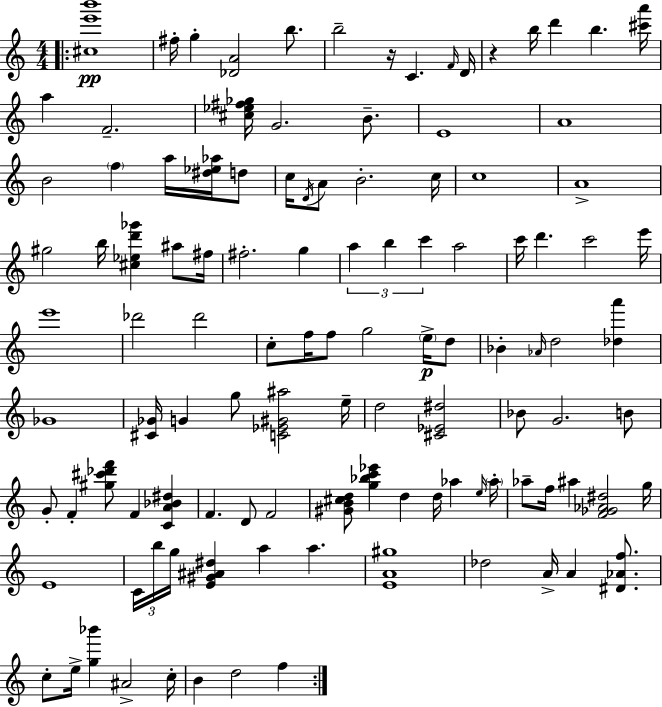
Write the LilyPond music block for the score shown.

{
  \clef treble
  \numericTimeSignature
  \time 4/4
  \key a \minor
  \repeat volta 2 { \bar ".|:" <cis'' e''' b'''>1\pp | fis''16-. g''4-. <des' a'>2 b''8. | b''2-- r16 c'4. \grace { f'16 } d'16 | r4 b''16 d'''4 b''4. <cis''' a'''>16 | \break a''4 f'2.-- | <cis'' ees'' fis'' ges''>16 g'2. b'8.-- | e'1 | a'1 | \break b'2 \parenthesize f''4 a''16 <dis'' ees'' aes''>16 d''8 | c''16 \acciaccatura { d'16 } a'8 b'2.-. c''16 | c''1 | a'1-> | \break gis''2 b''16 <cis'' ees'' d''' ges'''>4 ais''8 fis''16 | fis''2.-. g''4 | \tuplet 3/2 { a''4 b''4 c'''4 } a''2 | c'''16 d'''4. c'''2 e'''16 | \break e'''1 | des'''2 des'''2 | c''8-. f''16 f''8 g''2 \parenthesize e''16->\p d''8 | bes'4-. \grace { aes'16 } d''2 <des'' a'''>4 | \break ges'1 | <cis' ges'>16 g'4 g''8 <c' ees' gis' ais''>2 e''16-- | d''2 <cis' ees' dis''>2 | bes'8 g'2. b'8 | \break g'8-. f'4-. <gis'' cis''' des''' f'''>8 f'4 <c' a' bes' dis''>4 | f'4. d'8 f'2 | <gis' b' cis'' d''>8 <g'' bes'' c''' ees'''>4 d''4 d''16 aes''4 \grace { e''16 } \parenthesize aes''16-. | aes''8-- f''16 ais''4 <f' ges' aes' dis''>2 g''16 | \break e'1 | \tuplet 3/2 { c'16 b''16 g''16 } <e' gis' ais' dis''>4 a''4 a''4. | <e' a' gis''>1 | des''2 a'16-> a'4 <dis' aes' f''>8. | \break c''8-. e''16-> <g'' bes'''>4 ais'2-> c''16-. | b'4 d''2 f''4 | }
}